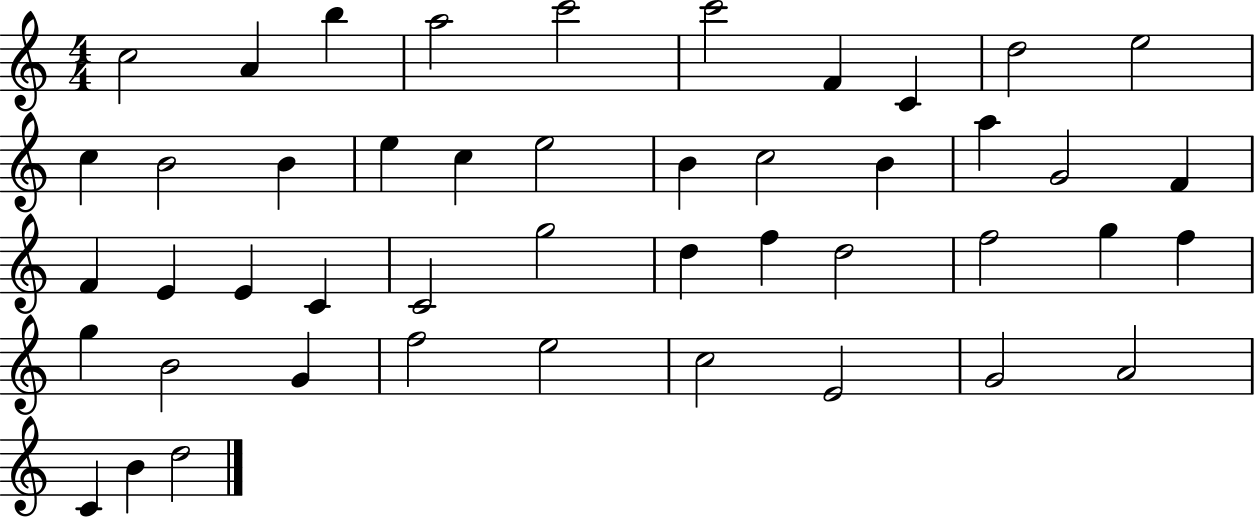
X:1
T:
M:4/4
L:1/8
K:C
c4 A2 b2 | a4 c'4 | c'4 F2 C2 | d4 e4 |
c2 B4 B2 | e2 c2 e4 | B2 c4 B2 | a2 G4 F2 |
F2 E2 E2 C2 | C4 g4 | d2 f2 d4 | f4 g2 f2 |
g2 B4 G2 | f4 e4 | c4 E4 | G4 A4 |
C2 B2 d4 |]